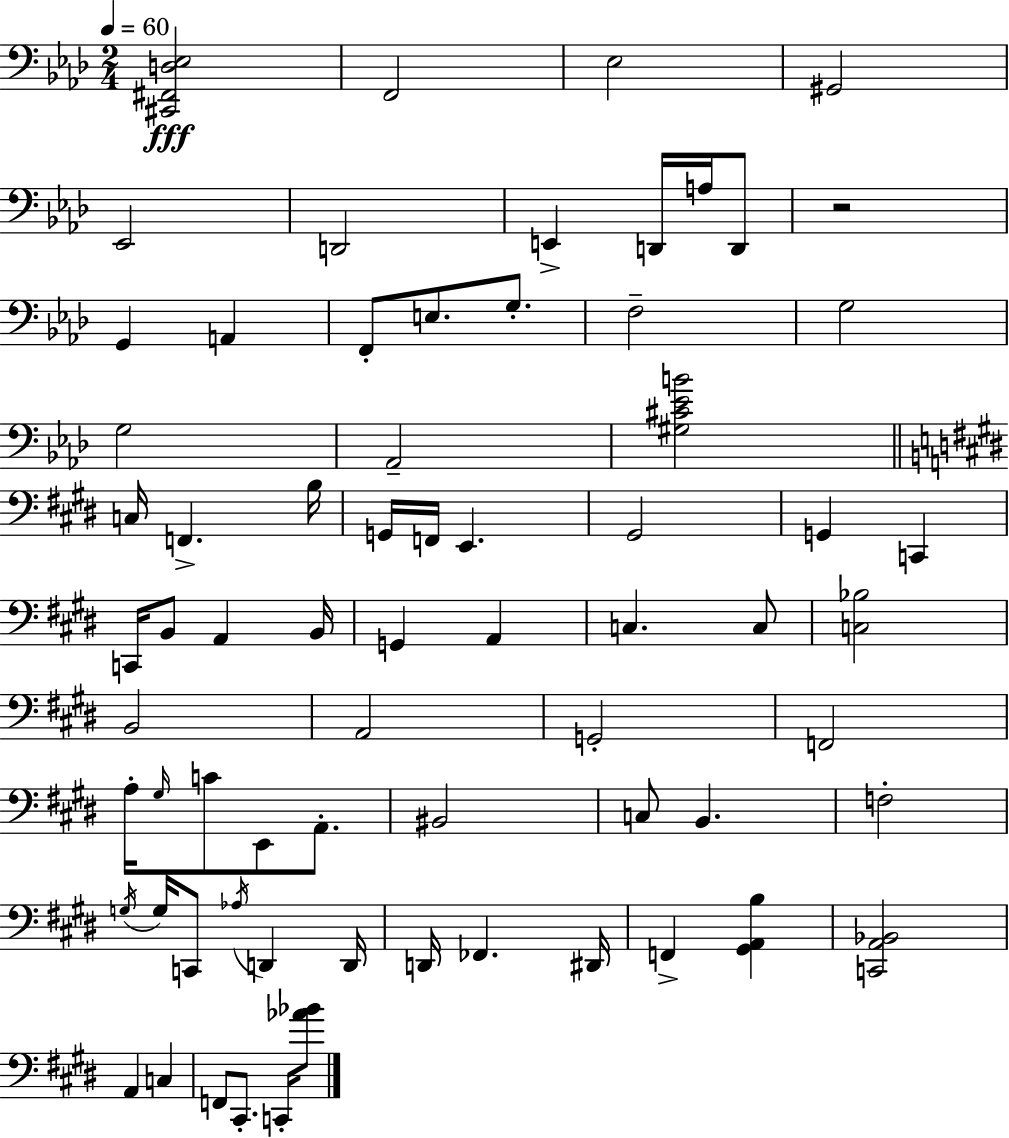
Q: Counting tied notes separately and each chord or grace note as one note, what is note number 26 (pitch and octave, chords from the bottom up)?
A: E2